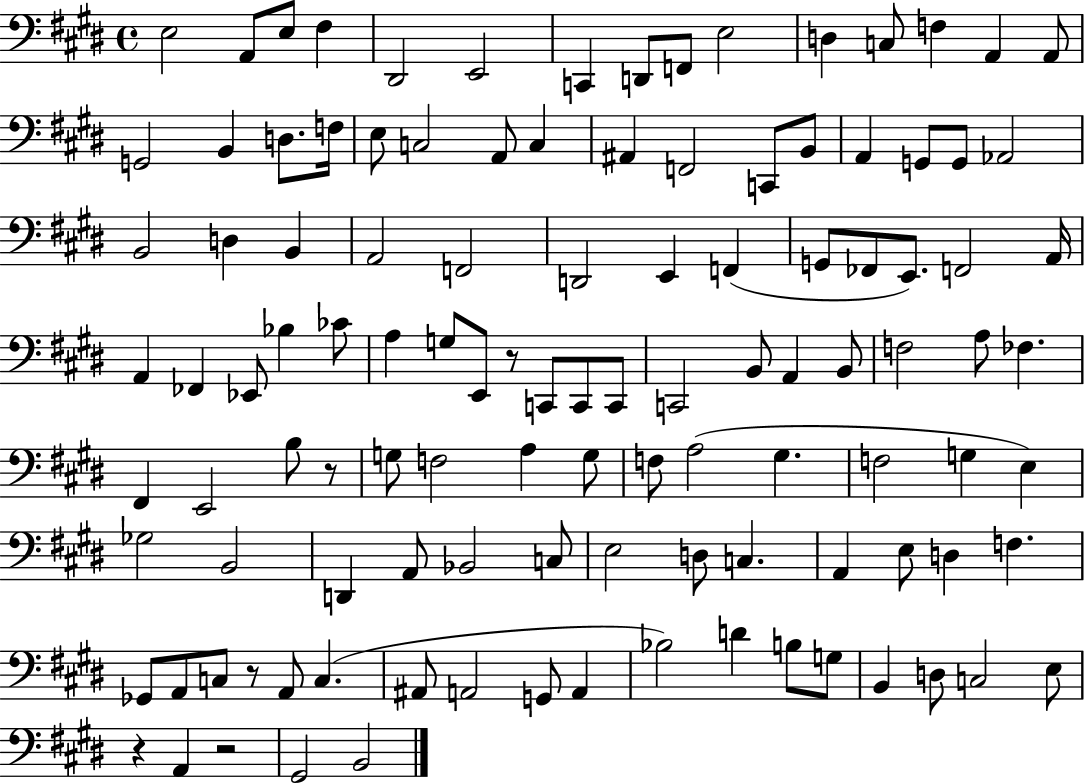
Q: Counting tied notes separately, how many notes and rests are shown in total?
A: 113